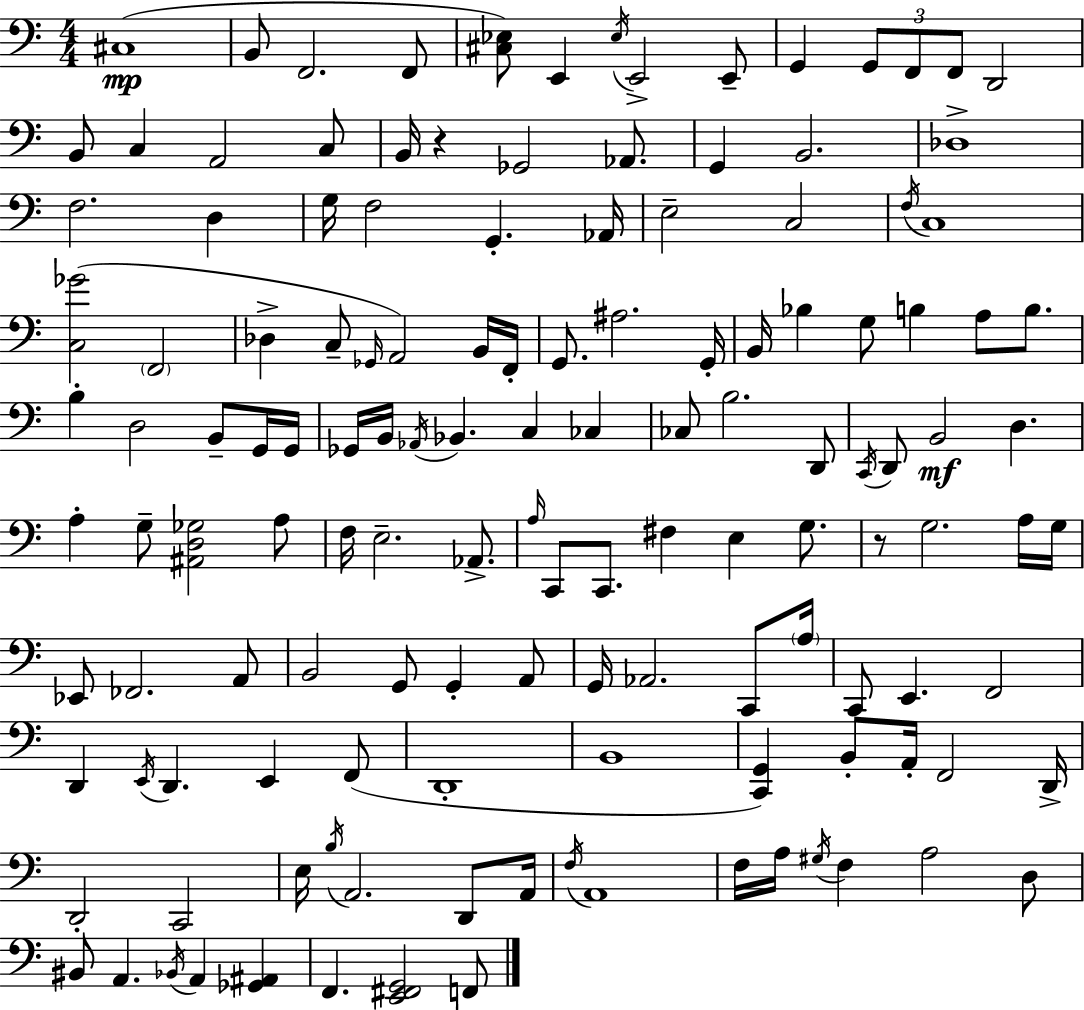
X:1
T:
M:4/4
L:1/8
K:C clef=bass
(!mp!^C,8 | B,, F,,6 F,, | [^C,_E,]) =E,,2 {/_E,/2} !accent!=E,,4 !tenuto!=E,, | G,,2 (3G,, F,, F,, D,,4 |
B,, C,2 A,,4 C, | B,,/2 z2 _G,,4 _A,,3/2 | G,,2 B,,6 | !accent!_D,8 |
F,6 D,2 | G,/2 F,4 .G,,3 _A,,/2 | !tenuto!E,4 C,4 | {/F,/2} C,8 |
([C,_G]4 F,,4 | !accent!_D,2 !tenuto!C, {_G,,/2} A,,4) B,,/2 .F,,/2 | G,,3/2 ^A,6 .G,,/2 | B,,/2 _B,2 G, =B,2 A, =B,3/2 |
.B,2 D,4 !tenuto!B,, G,,/2 G,,/2 | _G,,/2 B,,/2 {/_A,,/2} _B,,3 C,2 _C,2 | _C, B,6 D,, | {/C,,/2} D,, !mf!B,,4 D,3 |
.A,2 !tenuto!G, [^A,,D,_G,]4 =A, | F,/2 !tenuto!E,6 !accent!_A,,3/2 | {A,/2} C,, C,,3/2 ^F,2 E,2 G,3/2 | z G,6 A,/2 G,/2 |
_E,, _F,,6 A,, | B,,4 G,, .G,,2 A,, | G,,/2 _A,,6 C,, =A,/2 | C,, E,,3 F,,4 |
D,,2 {/E,,/2} D,,3 E,,2 (F,, | .D,,8 | B,,8 | [C,,G,,]2) .B,, .A,,/2 F,,4 !accent!D,,/2 |
.D,,4 C,,4 | E,/2 {/B,/2} A,,6 D,, A,,/2 | {/F,/2} A,,8 | F,/2 A,/2 {/^G,/2} F,2 A,4 D, |
^B,, A,,3 {/_B,,/2} A,,2 [_G,,^A,,]2 | F,,3 [E,,^F,,G,,]4 =F,, |]